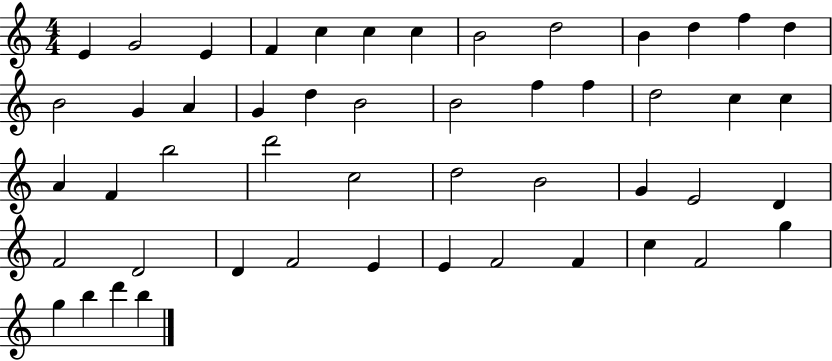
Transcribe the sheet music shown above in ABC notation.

X:1
T:
M:4/4
L:1/8
K:C
E2 G4 E2 | F2 c2 c2 c2 | B4 d4 | B2 d2 f2 d2 |
B4 G2 A2 | G2 d2 B4 | B4 f2 f2 | d4 c2 c2 |
A2 F2 b4 | d'4 c4 | d4 B4 | G2 E4 D2 |
F4 D4 | D2 F4 E2 | E2 F4 F2 | c2 F4 g2 |
g2 b2 d'2 b2 |]